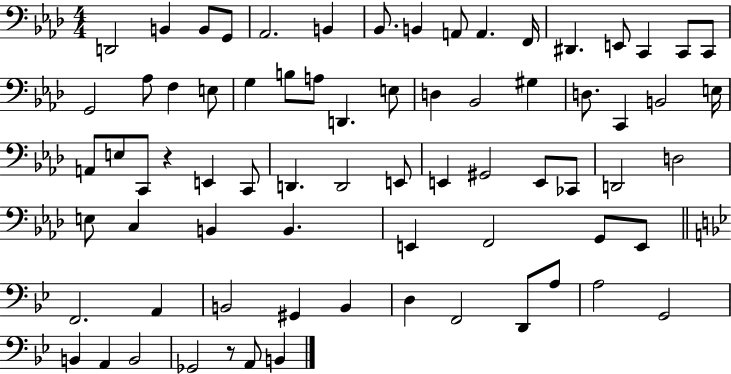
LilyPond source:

{
  \clef bass
  \numericTimeSignature
  \time 4/4
  \key aes \major
  d,2 b,4 b,8 g,8 | aes,2. b,4 | bes,8. b,4 a,8 a,4. f,16 | dis,4. e,8 c,4 c,8 c,8 | \break g,2 aes8 f4 e8 | g4 b8 a8 d,4. e8 | d4 bes,2 gis4 | d8. c,4 b,2 e16 | \break a,8 e8 c,8 r4 e,4 c,8 | d,4. d,2 e,8 | e,4 gis,2 e,8 ces,8 | d,2 d2 | \break e8 c4 b,4 b,4. | e,4 f,2 g,8 e,8 | \bar "||" \break \key bes \major f,2. a,4 | b,2 gis,4 b,4 | d4 f,2 d,8 a8 | a2 g,2 | \break b,4 a,4 b,2 | ges,2 r8 a,8 b,4 | \bar "|."
}